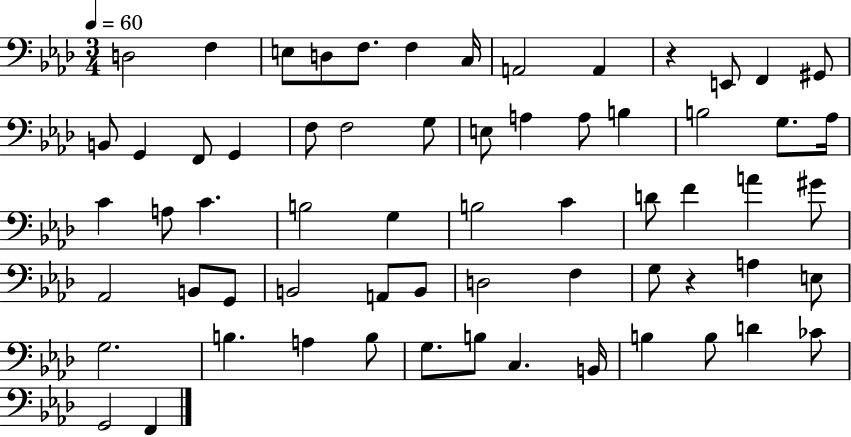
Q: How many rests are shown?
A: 2